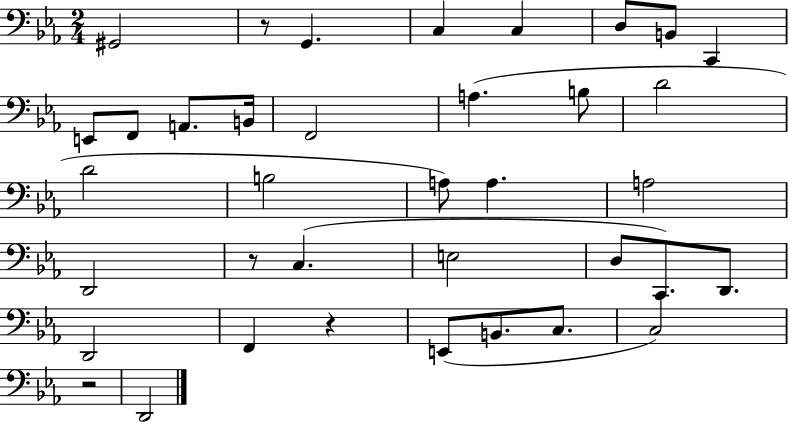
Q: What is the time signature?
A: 2/4